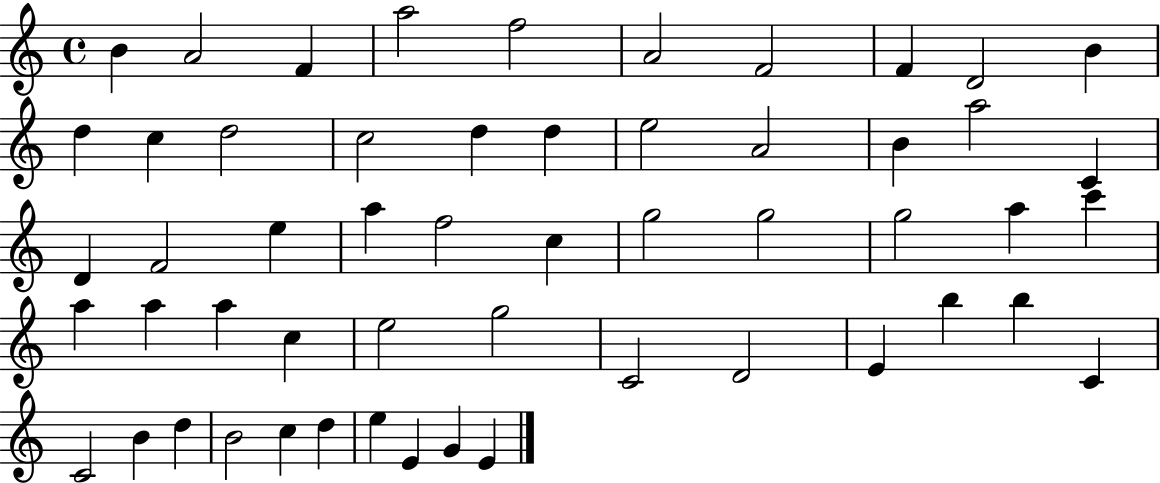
B4/q A4/h F4/q A5/h F5/h A4/h F4/h F4/q D4/h B4/q D5/q C5/q D5/h C5/h D5/q D5/q E5/h A4/h B4/q A5/h C4/q D4/q F4/h E5/q A5/q F5/h C5/q G5/h G5/h G5/h A5/q C6/q A5/q A5/q A5/q C5/q E5/h G5/h C4/h D4/h E4/q B5/q B5/q C4/q C4/h B4/q D5/q B4/h C5/q D5/q E5/q E4/q G4/q E4/q